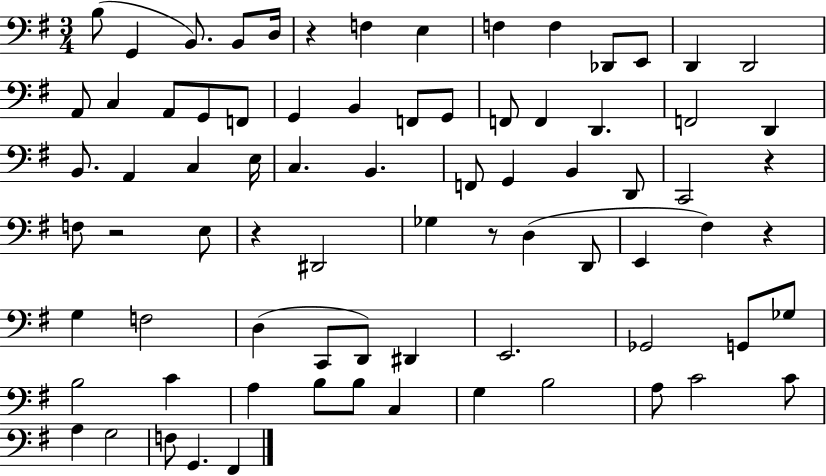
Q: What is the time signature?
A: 3/4